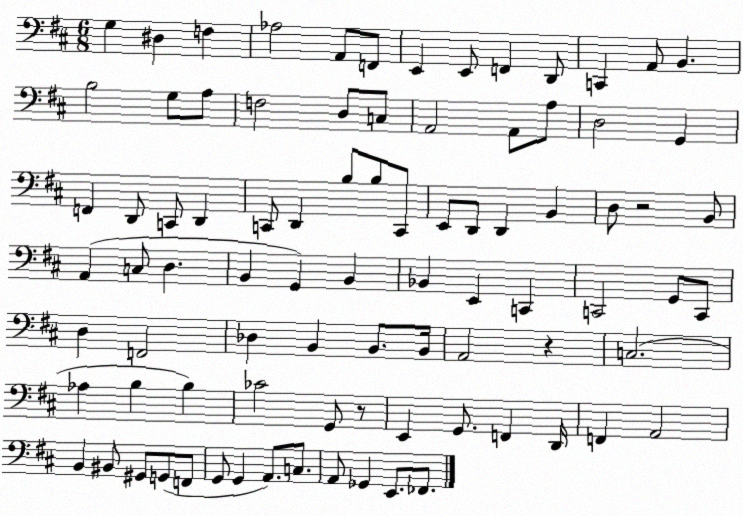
X:1
T:
M:6/8
L:1/8
K:D clef=bass
G,2 ^D,2 =F,2 | _A,4 =A,, =F,, | E,,2 E,, =F,,2 D,, | =C,,2 A,, B,,3 |
B,4 G, A, | =F,4 D, =C, | A,,4 A,, A, | D,4 G,,2 |
=F,,2 D,, =C,, D,,2 | =C,, D,,2 B, B, =C,, | E,, D,, D,,2 B,,2 | D, z4 B,, |
(A,,2 =C, D,3 | B,,2 G,,2) B,,2 | _B,,2 E,,2 =C,,2 | =C,,4 G,, =C,, |
D,2 =F,,4 | _D,2 B,,2 B,,3/2 B,,/2 | A,,4 z2 | (=C,6 |
_A,2 B,2 B,2) | _C4 G,, z | E,,2 G,,3/2 =F,,2 D,,/2 | =F,,2 A,,4 |
B,,2 ^B,, ^G,, (=G,, =F,, | G,, G,,2 A,,3/2) =C,3/2 | A,, _G,,2 E,,3/2 _F,,3/2 |]